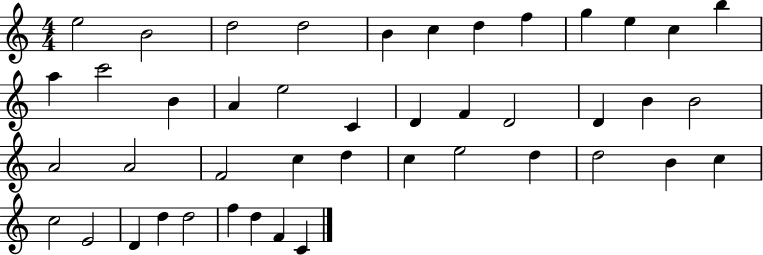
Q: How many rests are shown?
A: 0